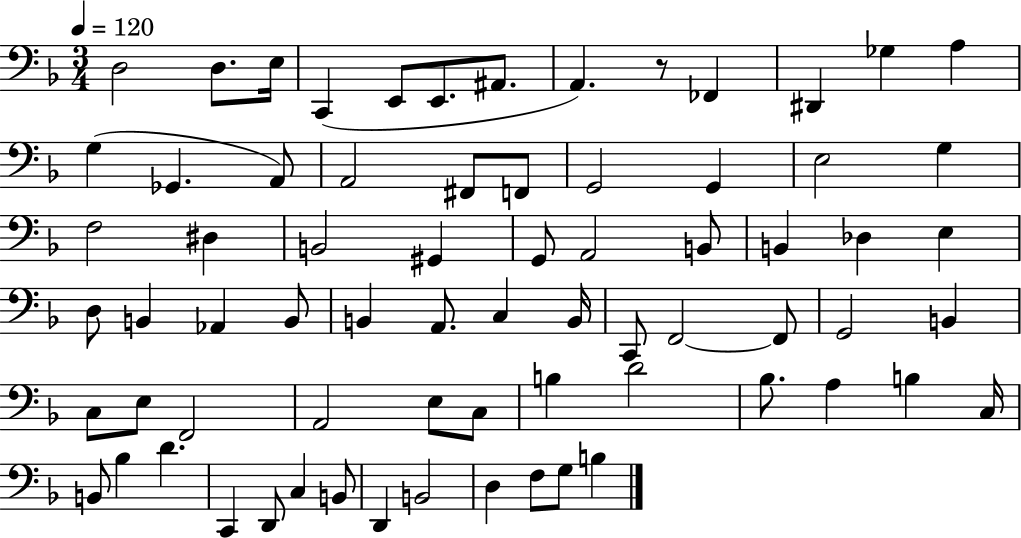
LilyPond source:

{
  \clef bass
  \numericTimeSignature
  \time 3/4
  \key f \major
  \tempo 4 = 120
  d2 d8. e16 | c,4( e,8 e,8. ais,8. | a,4.) r8 fes,4 | dis,4 ges4 a4 | \break g4( ges,4. a,8) | a,2 fis,8 f,8 | g,2 g,4 | e2 g4 | \break f2 dis4 | b,2 gis,4 | g,8 a,2 b,8 | b,4 des4 e4 | \break d8 b,4 aes,4 b,8 | b,4 a,8. c4 b,16 | c,8 f,2~ f,8 | g,2 b,4 | \break c8 e8 f,2 | a,2 e8 c8 | b4 d'2 | bes8. a4 b4 c16 | \break b,8 bes4 d'4. | c,4 d,8 c4 b,8 | d,4 b,2 | d4 f8 g8 b4 | \break \bar "|."
}